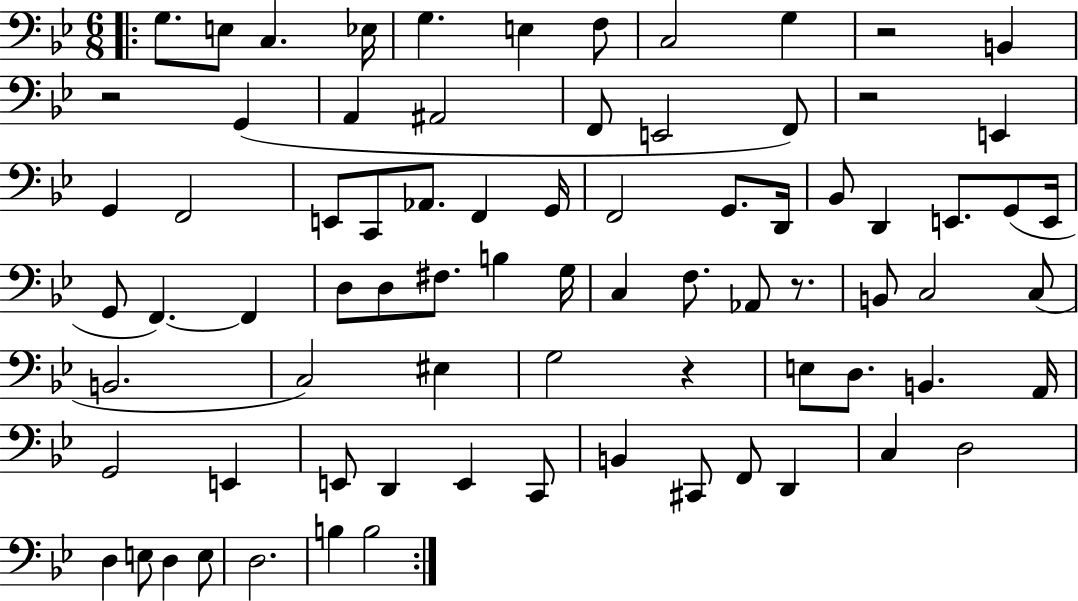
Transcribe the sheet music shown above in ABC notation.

X:1
T:
M:6/8
L:1/8
K:Bb clef=bass
|: G,3/2 =E, C,3 _E,/2 | G,3 =E,2 F, | C,4 G,2 | z4 =B,,2 |
z4 (G,,2 | A,,2 ^A,,4 | F,, =E,,4 F,,) | z4 =E,,2 |
G,,2 F,,4 | =E,, C,, _A,,3/2 F,,2 G,,/2 | F,,4 G,,3/2 D,,/2 | B,, D,,2 =E,,3/2 (G,, =E,,/2 |
G,, F,,3-) F,,2 | D, D, ^F,3/2 =B,2 G,/2 | C,2 F,3/2 _A,, z3/2 | =B,, C,4 (C, |
=B,,6 | C,4) ^E,2 | G,4 z2 | =E, D,3/2 =B,,3 A,,/2 |
G,,4 =E,,2 | =E,, D,,2 =E,,2 C,, | =B,,2 ^C,, F,, D,,2 | C,2 D,4 |
D,2 =E, D,2 =E, | D,6 | =B,2 =B,4 :|